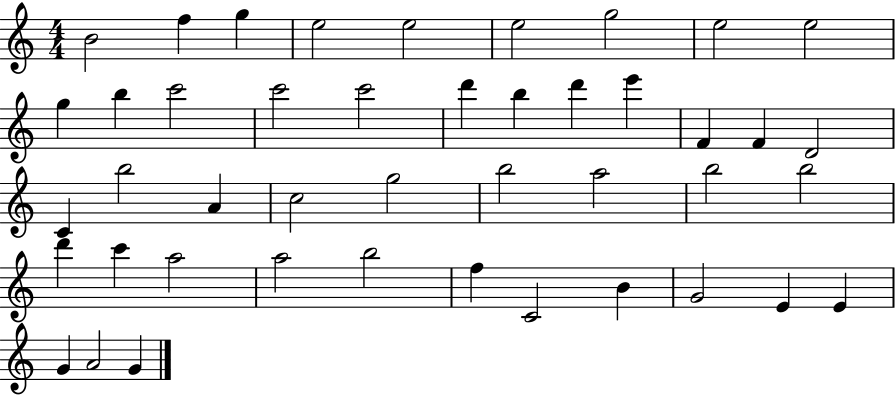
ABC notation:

X:1
T:
M:4/4
L:1/8
K:C
B4 f2 g2 | e4 e4 | e4 g4 | e4 e4 |
g2 b2 c'4 | c'4 c'4 | d'2 b2 d'2 e'2 | F2 F2 D4 |
C2 b4 A2 | c4 g4 | b4 a4 | b4 b4 |
d'2 c'2 a4 | a4 b4 | f2 C4 B2 | G4 E2 E2 |
G2 A4 G2 |]